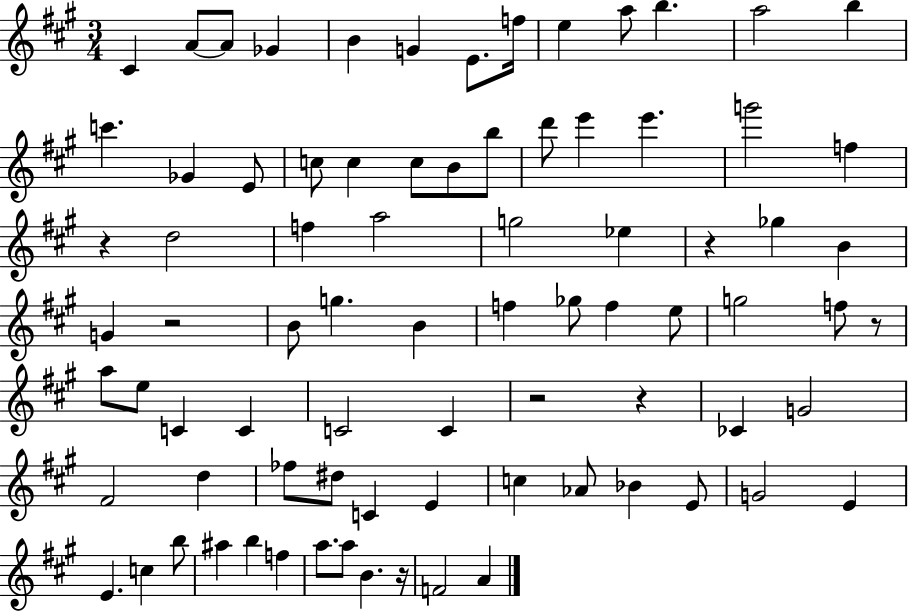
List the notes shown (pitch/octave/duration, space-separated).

C#4/q A4/e A4/e Gb4/q B4/q G4/q E4/e. F5/s E5/q A5/e B5/q. A5/h B5/q C6/q. Gb4/q E4/e C5/e C5/q C5/e B4/e B5/e D6/e E6/q E6/q. G6/h F5/q R/q D5/h F5/q A5/h G5/h Eb5/q R/q Gb5/q B4/q G4/q R/h B4/e G5/q. B4/q F5/q Gb5/e F5/q E5/e G5/h F5/e R/e A5/e E5/e C4/q C4/q C4/h C4/q R/h R/q Cb4/q G4/h F#4/h D5/q Fb5/e D#5/e C4/q E4/q C5/q Ab4/e Bb4/q E4/e G4/h E4/q E4/q. C5/q B5/e A#5/q B5/q F5/q A5/e. A5/e B4/q. R/s F4/h A4/q